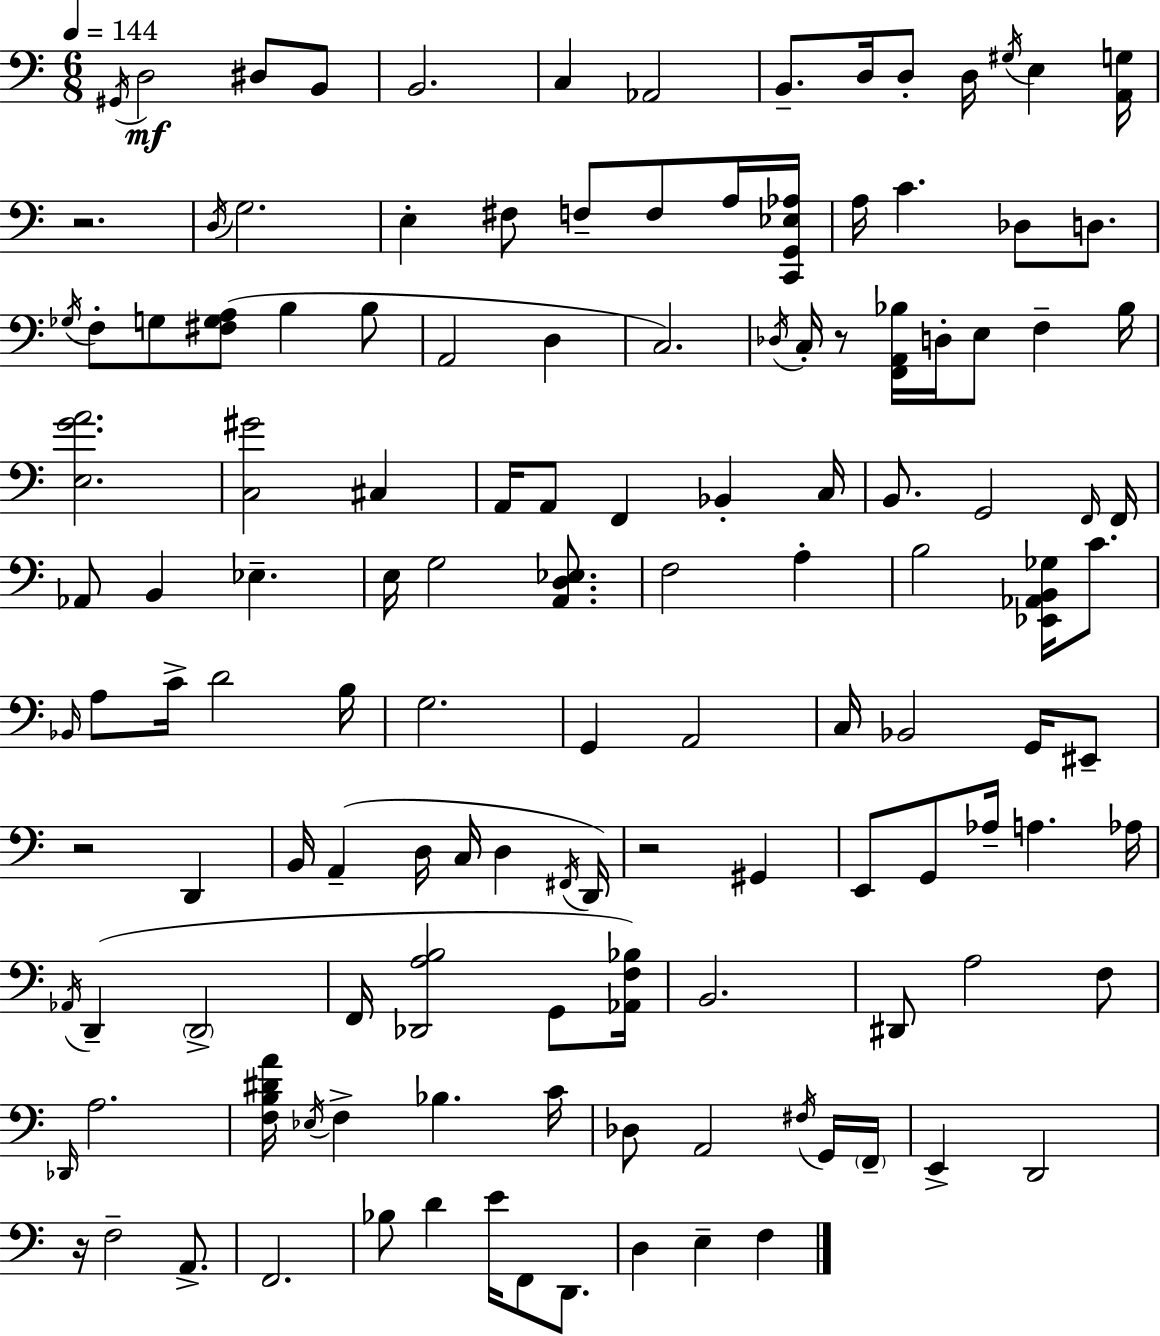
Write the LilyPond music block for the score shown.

{
  \clef bass
  \numericTimeSignature
  \time 6/8
  \key c \major
  \tempo 4 = 144
  \acciaccatura { gis,16 }\mf d2 dis8 b,8 | b,2. | c4 aes,2 | b,8.-- d16 d8-. d16 \acciaccatura { gis16 } e4 <a, g>16 | \break r2. | \acciaccatura { d16 } g2. | e4-. fis8 f8-- f8 a16 <c, g, ees aes>16 | a16 c'4. des8 d8. | \break \acciaccatura { ges16 } f8-. g8 <fis g a>8( b4 b8 | a,2 d4 | c2.) | \acciaccatura { des16 } c16-. r8 <f, a, bes>16 d16-. e8 f4-- bes16 | \break <e g' a'>2. | <c gis'>2 cis4 | a,16 a,8 f,4 bes,4-. c16 | b,8. g,2 \grace { f,16 } f,16 | \break aes,8 b,4 ees4.-- | e16 g2 <a, d ees>8. | f2 a4-. | b2 <ees, aes, b, ges>16 c'8. | \break \grace { bes,16 } a8 c'16-> d'2 b16 | g2. | g,4 a,2 | c16 bes,2 g,16 eis,8-- | \break r2 d,4 | b,16 a,4--( d16 c16 d4 \acciaccatura { fis,16 }) d,16 | r2 gis,4 | e,8 g,8 aes16-- a4. aes16 | \break \acciaccatura { aes,16 } d,4--( \parenthesize d,2-> | f,16 <des, a b>2 g,8 <aes, f bes>16) | b,2. | dis,8 a2 f8 | \break \grace { des,16 } a2. | <f b dis' a'>16 \acciaccatura { ees16 } f4-> bes4. c'16 | des8 a,2 \acciaccatura { fis16 } g,16 \parenthesize f,16-- | e,4-> d,2 | \break r16 f2-- a,8.-> | f,2. | bes8 d'4 e'16 f,8 d,8. | d4 e4-- f4 | \break \bar "|."
}